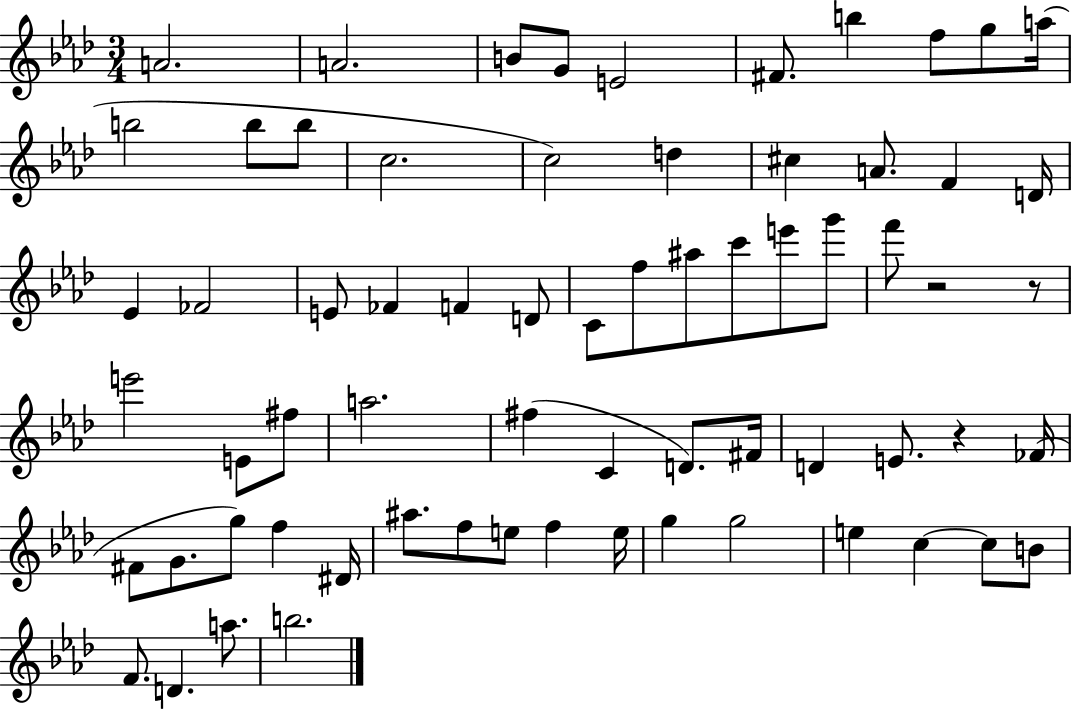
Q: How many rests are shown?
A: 3